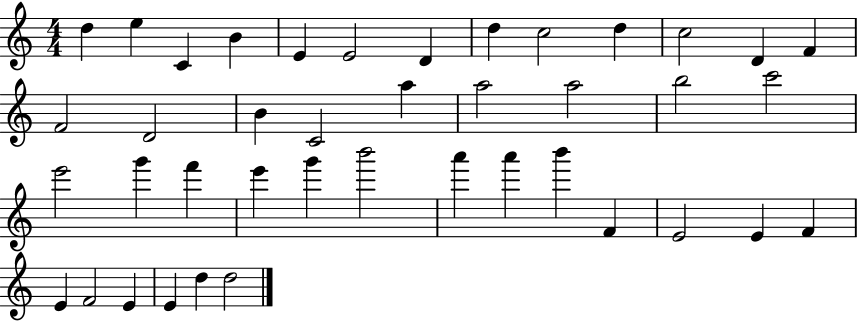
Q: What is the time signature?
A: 4/4